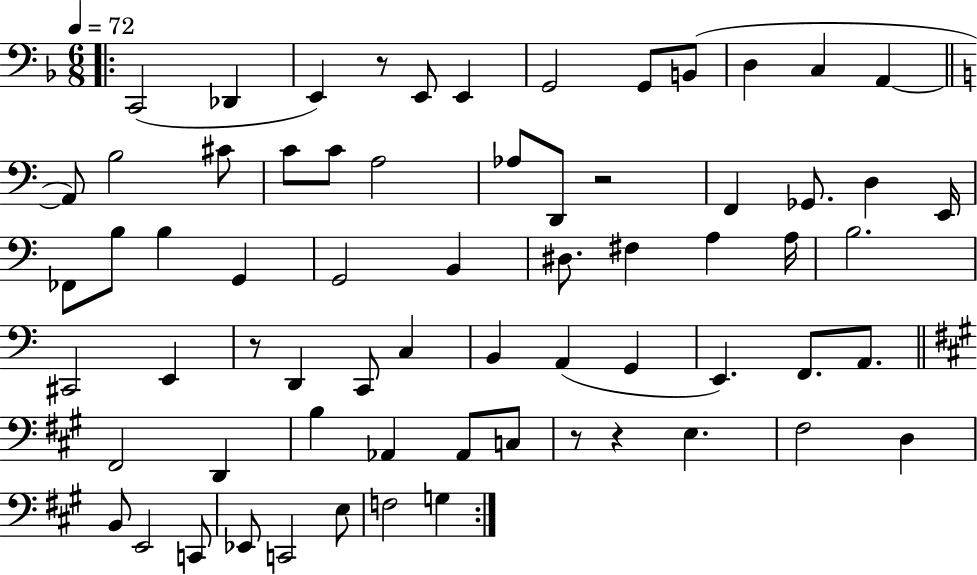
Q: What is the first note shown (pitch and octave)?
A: C2